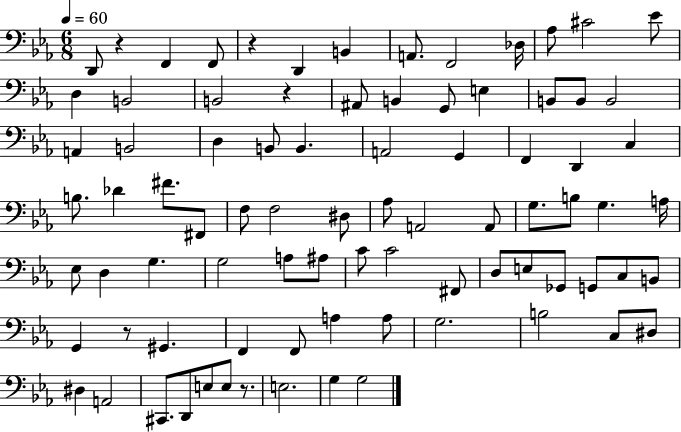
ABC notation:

X:1
T:
M:6/8
L:1/8
Q:1/4=60
K:Eb clef=bass
D,, z2 F,,2 F,, | z2 D,,2 =B,,2 | =A,,3/2 F,,4 _D,/2 | A, ^C4 E |
D,2 =B,,4 | =B,,4 z2 | ^A,, =B,,2 G,, =E,2 | =B,, =B,, =B,,4 |
=A,,2 =B,,4 | D,2 =B,, =B,,3 | =A,,4 G,,2 | F,,2 D,,2 C,2 |
=B,3/2 _D2 ^F3/2 ^F,, | F, F,4 ^D, | A, =A,,4 =A,, | G,3/2 =B, G,3 =A,/2 |
E, D,2 G,3 | G,4 =A, ^A, | C C4 ^F,, | D, =E, _G,, =G,, C, =B,, |
G,,2 z ^G,,3 | F,,2 F,, =A,2 =A, | G,6 | =B,4 C, ^D, |
^D,2 =A,,4 | ^C,,3/2 D,, =E, =E, z3/2 | =E,6 | G,2 G,4 |]